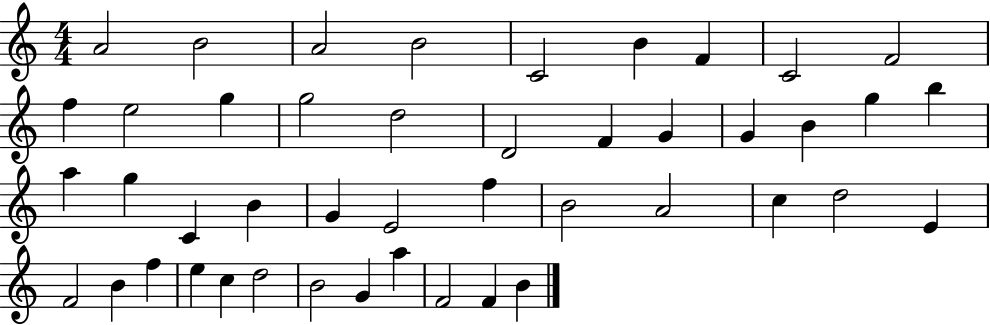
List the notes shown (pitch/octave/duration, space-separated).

A4/h B4/h A4/h B4/h C4/h B4/q F4/q C4/h F4/h F5/q E5/h G5/q G5/h D5/h D4/h F4/q G4/q G4/q B4/q G5/q B5/q A5/q G5/q C4/q B4/q G4/q E4/h F5/q B4/h A4/h C5/q D5/h E4/q F4/h B4/q F5/q E5/q C5/q D5/h B4/h G4/q A5/q F4/h F4/q B4/q